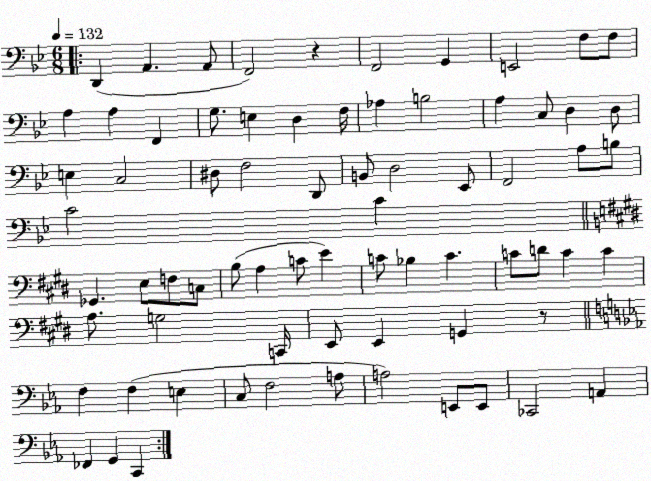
X:1
T:
M:6/8
L:1/8
Q:1/4=132
K:Bb clef=bass
|: (D,,2 A,,3 A,, | F,,4) z2 | F,,4 G,,2 | =E,,4 F, F, |
A,2 A,2 F,,2 | G,3/2 =E,2 D,2 F,/2 | _A,2 =B,4 | A,2 C, D,2 D, |
=E,2 C,4 | ^D, F,4 =D,, | =B,, D,4 E,, | F,,4 A, =B, |
C4 C2 ||
K:E clef=bass
_G,,3 E, =F, =C, | (B, A,2 =C E2) | =C _B,2 =C3 | =C =D =C2 =C2 |
A,3/2 =G,4 =C,,/2 | E,, E,,2 =G,,2 z ||
K:Cm clef=bass
F,2 (F,2 =E,2 | C, F,4 =A, | =A,4) =E,, =E,, | _C,,4 =A,,2 |
_F,,2 G,,2 C,,2 :|